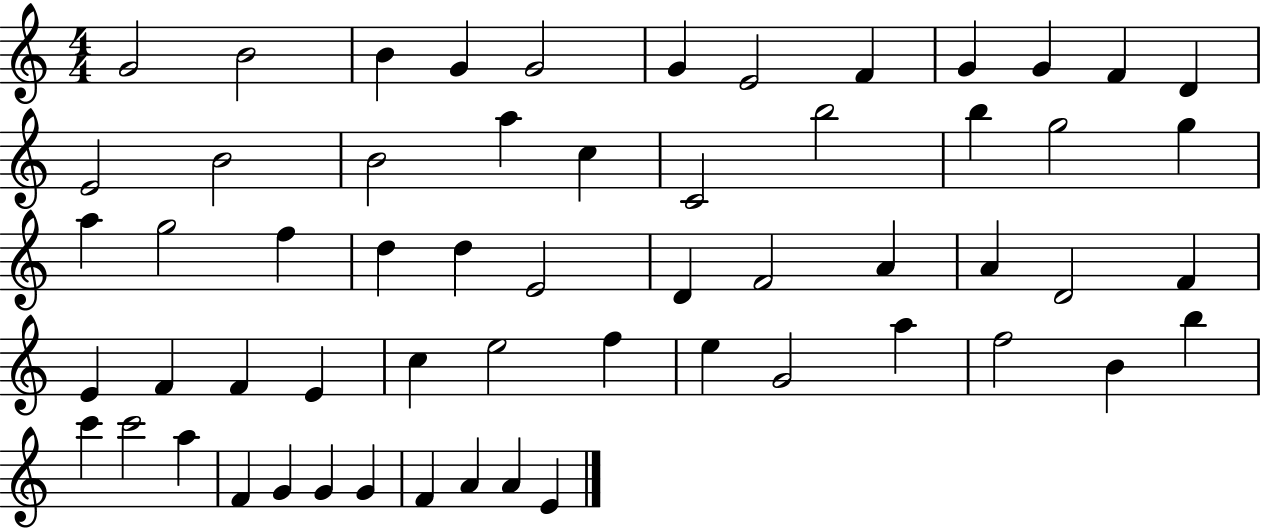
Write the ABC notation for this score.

X:1
T:
M:4/4
L:1/8
K:C
G4 B4 | B2 G2 G4 | G2 E4 F2 | G2 G2 F2 D2 |
E4 B4 | B4 a2 c2 | C4 b4 | b2 g4 g2 |
a2 g4 f2 | d2 d2 E4 | D2 F4 A2 | A2 D4 F2 |
E2 F2 F2 E2 | c2 e4 f2 | e2 G4 a2 | f4 B2 b2 |
c'2 c'4 a2 | F2 G2 G2 G2 | F2 A2 A2 E2 |]